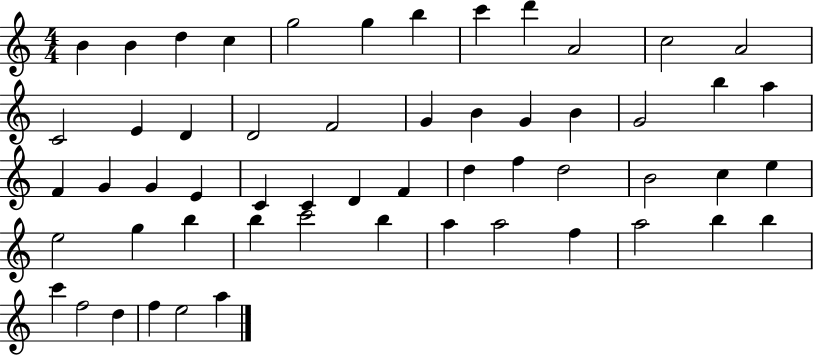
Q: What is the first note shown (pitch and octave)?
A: B4